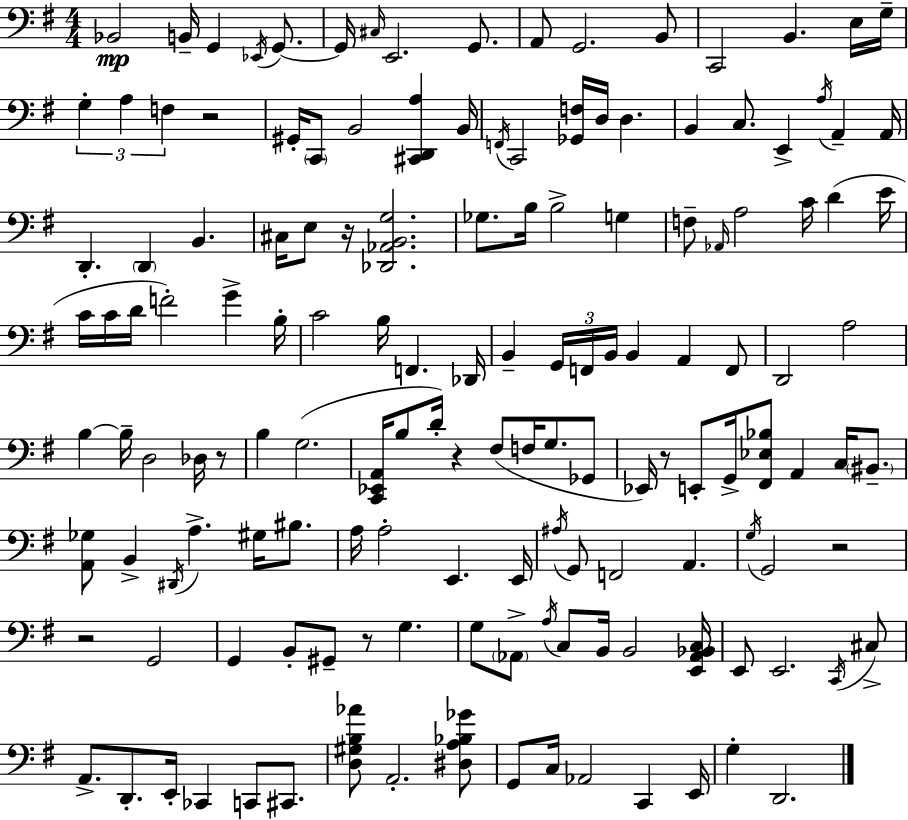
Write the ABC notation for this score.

X:1
T:
M:4/4
L:1/8
K:Em clef=bass
!mp!_B,,4 !tenuto!=B,,/2 G,,2 {/_E,,/2} G,,3/2- | G,,/2 {^C,/2} E,,6 G,,3/2 | A,, G,,6 B,, | C,,4 B,,3 E,/2 !tenuto!G,/2 |
(3.G,2 A,2 =F,2 z4 | .^G,,/2 C,, B,,4 [^C,,D,,A,]2 B,,/2 | {/=F,,/2} C,,4 [_G,,=F,]/2 D,/2 D,3 | B,,2 C,3/2 !accent!E,,2 {/A,/2} !tenuto!A,,2 A,,/2 |
.D,,3 D,,2 B,,3 | ^C,/2 E, z/2 [_D,,_A,,B,,G,]6 | _G,3/2 B,/2 !accent!B,4 =G,2 | !tenuto!=F, {_A,,/2} =A,4 C/2 (D2 E/2 |
C/2 C/2 D/2 .=F4) !accent!G2 .B,/2 | C4 B,/2 =F,,3 _D,,/2 | !tenuto!B,,2 (3G,,/2 =F,,/2 B,,/2 B,,2 A,,2 =F,, | D,,4 A,4 |
B,2- !tenuto!B,/2 D,4 _D,/2 z | B,2 (G,6 | [C,,_E,,A,,]/2 B, .D/2) z2 (F, =F,/2 G,3/2 _G,, | _E,,/2) z .=E,, !accent!G,,/2 [F,,_E,_B,] A,,2 C,/2 !tenuto!^B,,3/2 |
[A,,_G,] !accent!B,,2 {/^D,,/2} !accent!A,3 ^G,/2 ^B,3/2 | A,/2 .A,4 E,,3 E,,/2 | {/^A,/2} G,, =F,,4 =A,,3 | {/G,/2} G,,4 z4 |
z4 G,,4 | G,,2 .B,, !tenuto!^G,, z =G,3 | G, !accent!_A,, {/=A,/2} C, B,,/2 B,,4 [E,,_A,,_B,,C,]/2 | E,, E,,6 {/C,,/2} !accent!^C, |
!accent!A,,3/2 .D,,3/2 .E,,/2 _C,,2 =C,, ^C,,3/2 | [D,^G,B,_A] .=A,,6 [^D,=A,_B,_G] | G,, C,/2 _A,,4 C,,2 E,,/2 | .G,2 D,,6 |]